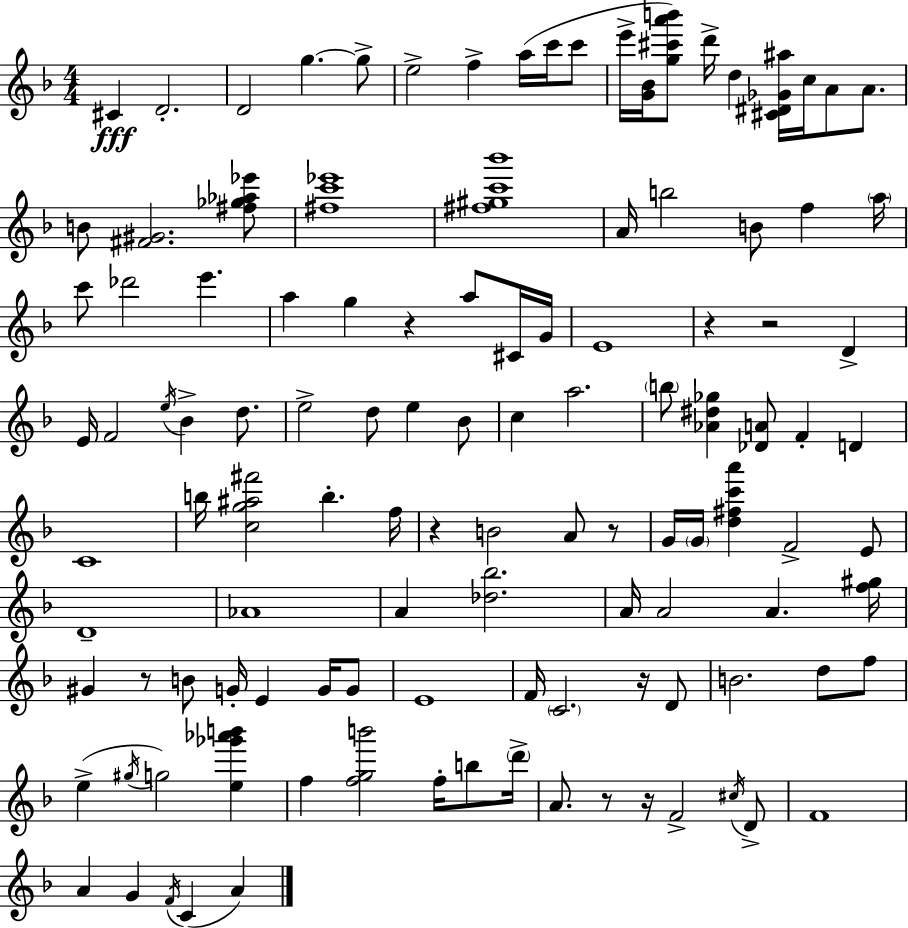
X:1
T:
M:4/4
L:1/8
K:F
!fff!^C2 .D6 | D4 g3- !accent!g | !accent!e4 !accent!f2 (a/2 c'/2 c' | !accent!e'/2 [GB]/2 [g^c'a'=b']) !accent!d'/2 d2 [^C^D_G^a]/2 =c/2 =A =A3/2 |
=B [^F^G]6 [^f_g_a_e'] | [^fc'_e']8 | [^f^gc'b']8 | A/2 =b4 =B f2 a/2 |
c' _d'4 e'3 | a2 g2 z2 a ^C/2 G/2 | E8 | z2 z4 !accent!D2 |
E/2 F4 {/e/2} !accent!B2 d3/2 | !accent!e4 d e2 B | c2 a6 | =b [_A^d_g]2 [_D=A] .F2 =D2 |
C8 | =b/2 [cg^a^f']4 .=b3 =f/2 | z2 =B4 A z | G/2 G/2 [d^fc'a']2 !accent!=F4 E |
!tenuto!D8 | _A8 | A2 [_db]6 | A/2 A4 A3 [f^g]/2 |
^G2 z =B .=G/2 E2 =G/2 =G | E8 | F/2 C6 z/2 D | =B6 d f |
(!accent!e2 {/^g/2} =g4) [e_g'_a'=b']2 | f2 [fg=b']4 .f/2 =b !accent!d'/2 | A3/2 z z/2 !accent!F4 {/^c/2} !accent!D | F8 |
A2 G2 {/F/2} (C2 A2) |]